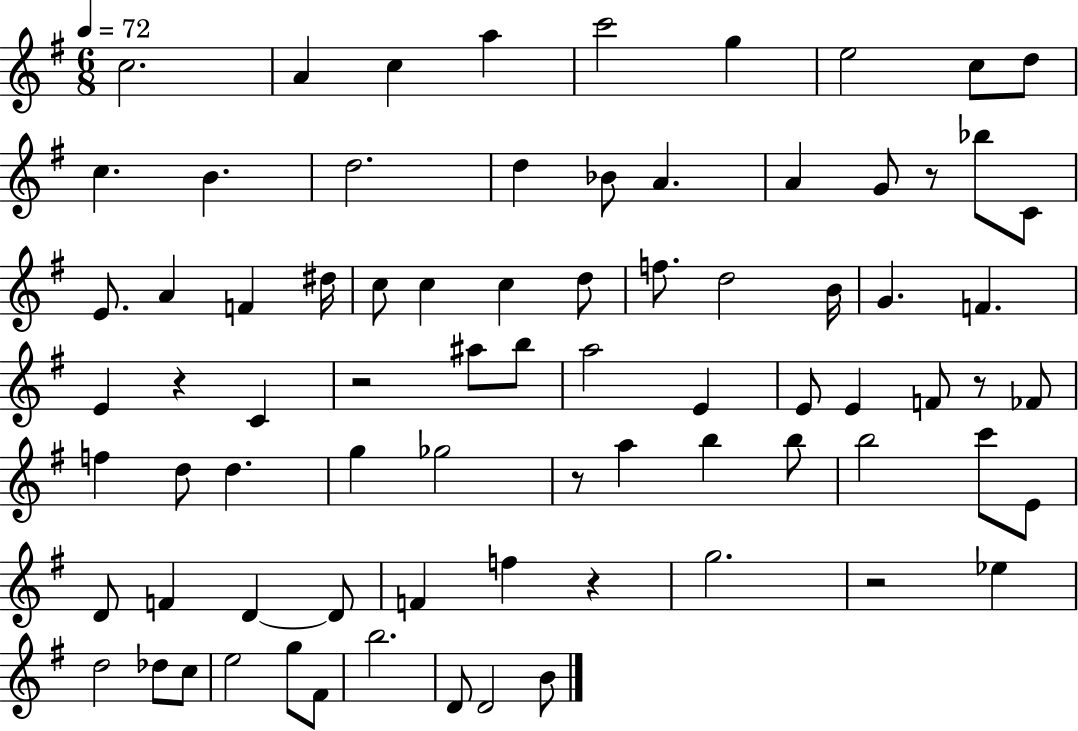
C5/h. A4/q C5/q A5/q C6/h G5/q E5/h C5/e D5/e C5/q. B4/q. D5/h. D5/q Bb4/e A4/q. A4/q G4/e R/e Bb5/e C4/e E4/e. A4/q F4/q D#5/s C5/e C5/q C5/q D5/e F5/e. D5/h B4/s G4/q. F4/q. E4/q R/q C4/q R/h A#5/e B5/e A5/h E4/q E4/e E4/q F4/e R/e Fb4/e F5/q D5/e D5/q. G5/q Gb5/h R/e A5/q B5/q B5/e B5/h C6/e E4/e D4/e F4/q D4/q D4/e F4/q F5/q R/q G5/h. R/h Eb5/q D5/h Db5/e C5/e E5/h G5/e F#4/e B5/h. D4/e D4/h B4/e